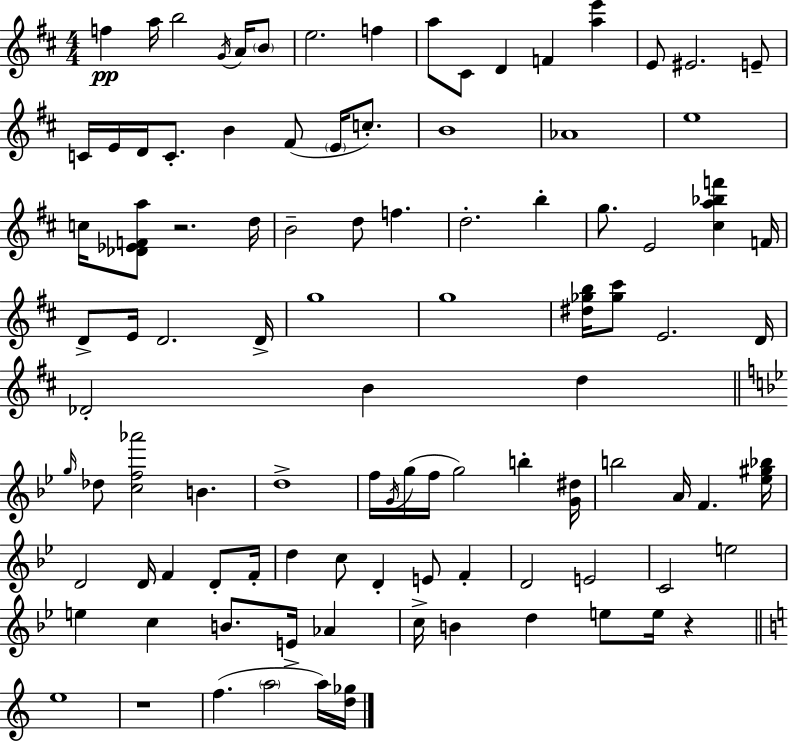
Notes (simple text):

F5/q A5/s B5/h {G4/s} A4/s B4/e E5/h. F5/q A5/e C#4/e D4/q F4/q [A5,E6]/q E4/e E#4/h. E4/e C4/s E4/s D4/s C4/e. B4/q F#4/e E4/s C5/e. B4/w Ab4/w E5/w C5/s [Db4,Eb4,F4,A5]/e R/h. D5/s B4/h D5/e F5/q. D5/h. B5/q G5/e. E4/h [C#5,A5,Bb5,F6]/q F4/s D4/e E4/s D4/h. D4/s G5/w G5/w [D#5,Gb5,B5]/s [Gb5,C#6]/e E4/h. D4/s Db4/h B4/q D5/q {G5/s} Db5/e [C5,F5,Ab6]/h B4/q. D5/w F5/s {G4/s} G5/s F5/s G5/h B5/q [G4,D#5]/s B5/h A4/s F4/q. [Eb5,G#5,Bb5]/s D4/h D4/s F4/q D4/e F4/s D5/q C5/e D4/q E4/e F4/q D4/h E4/h C4/h E5/h E5/q C5/q B4/e. E4/s Ab4/q C5/s B4/q D5/q E5/e E5/s R/q E5/w R/w F5/q. A5/h A5/s [D5,Gb5]/s